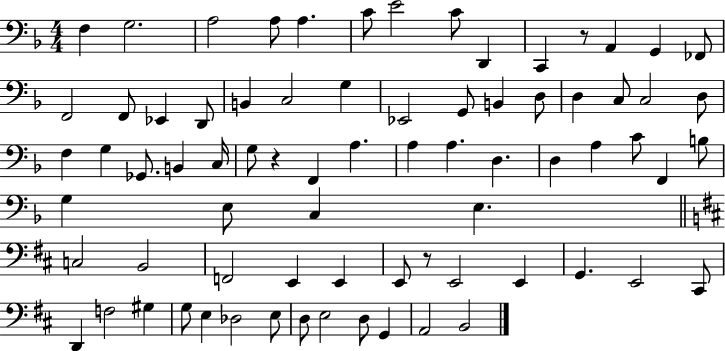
{
  \clef bass
  \numericTimeSignature
  \time 4/4
  \key f \major
  f4 g2. | a2 a8 a4. | c'8 e'2 c'8 d,4 | c,4 r8 a,4 g,4 fes,8 | \break f,2 f,8 ees,4 d,8 | b,4 c2 g4 | ees,2 g,8 b,4 d8 | d4 c8 c2 d8 | \break f4 g4 ges,8. b,4 c16 | g8 r4 f,4 a4. | a4 a4. d4. | d4 a4 c'8 f,4 b8 | \break g4 e8 c4 e4. | \bar "||" \break \key d \major c2 b,2 | f,2 e,4 e,4 | e,8 r8 e,2 e,4 | g,4. e,2 cis,8 | \break d,4 f2 gis4 | g8 e4 des2 e8 | d8 e2 d8 g,4 | a,2 b,2 | \break \bar "|."
}